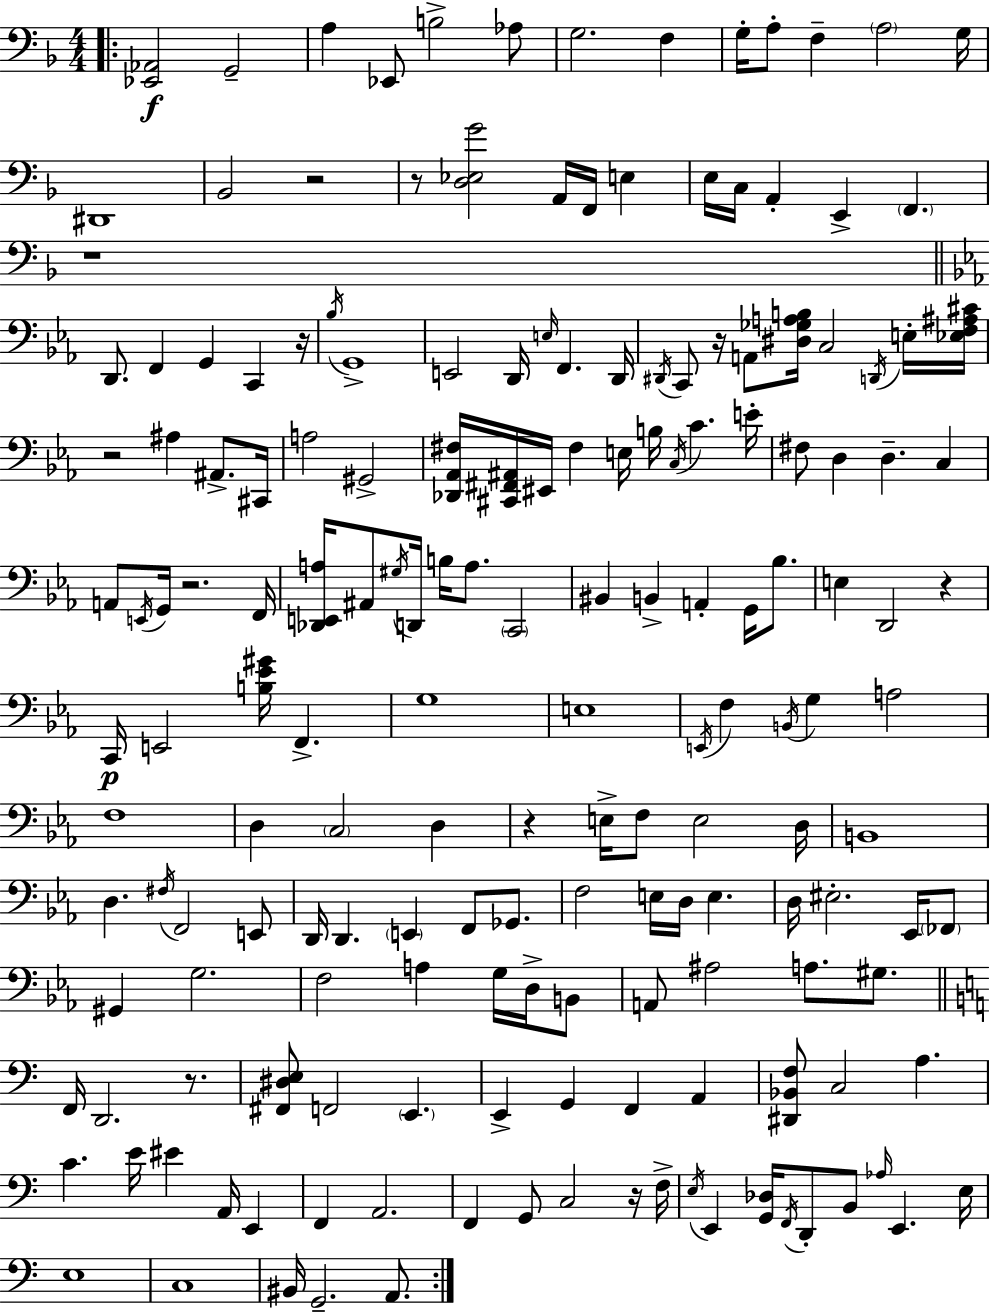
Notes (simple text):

[Eb2,Ab2]/h G2/h A3/q Eb2/e B3/h Ab3/e G3/h. F3/q G3/s A3/e F3/q A3/h G3/s D#2/w Bb2/h R/h R/e [D3,Eb3,G4]/h A2/s F2/s E3/q E3/s C3/s A2/q E2/q F2/q. R/w D2/e. F2/q G2/q C2/q R/s {Bb3/s} G2/w E2/h D2/s {E3/s} F2/q. D2/s {D#2/s} C2/e R/s A2/e [D#3,Gb3,A3,B3]/s C3/h {D2/s} E3/s [Eb3,F3,A#3,C#4]/s R/h A#3/q A#2/e. C#2/s A3/h G#2/h [Db2,Ab2,F#3]/s [C#2,F#2,A#2]/s E#2/s F#3/q E3/s B3/s {C3/s} C4/q. E4/s F#3/e D3/q D3/q. C3/q A2/e {E2/s} G2/s R/h. F2/s [Db2,E2,A3]/s A#2/e {G#3/s} D2/s B3/s A3/e. C2/h B#2/q B2/q A2/q G2/s Bb3/e. E3/q D2/h R/q C2/s E2/h [B3,Eb4,G#4]/s F2/q. G3/w E3/w {E2/s} F3/q {B2/s} G3/q A3/h F3/w D3/q C3/h D3/q R/q E3/s F3/e E3/h D3/s B2/w D3/q. {F#3/s} F2/h E2/e D2/s D2/q. E2/q F2/e Gb2/e. F3/h E3/s D3/s E3/q. D3/s E#3/h. Eb2/s Fb2/e G#2/q G3/h. F3/h A3/q G3/s D3/s B2/e A2/e A#3/h A3/e. G#3/e. F2/s D2/h. R/e. [F#2,D#3,E3]/e F2/h E2/q. E2/q G2/q F2/q A2/q [D#2,Bb2,F3]/e C3/h A3/q. C4/q. E4/s E#4/q A2/s E2/q F2/q A2/h. F2/q G2/e C3/h R/s F3/s {E3/s} E2/q [G2,Db3]/s {F2/s} D2/e B2/e {Ab3/s} E2/q. E3/s E3/w C3/w B#2/s G2/h. A2/e.